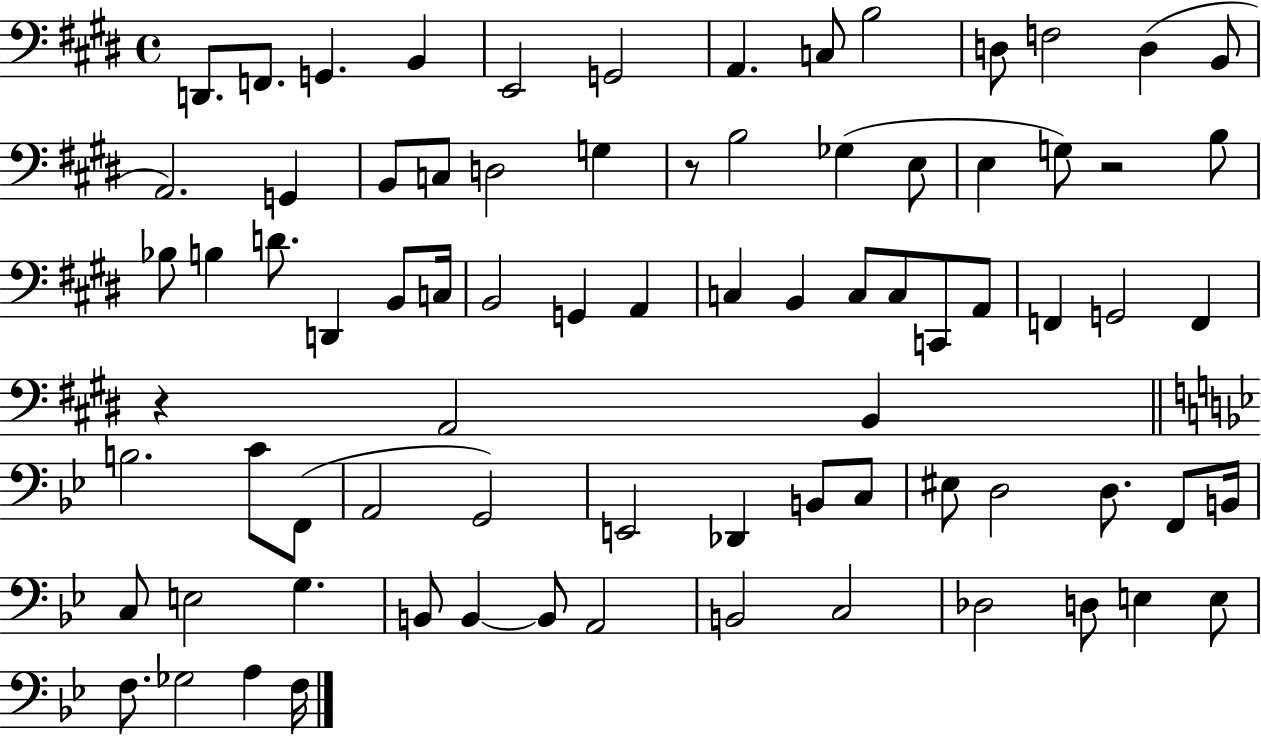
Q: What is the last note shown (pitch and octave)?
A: F3